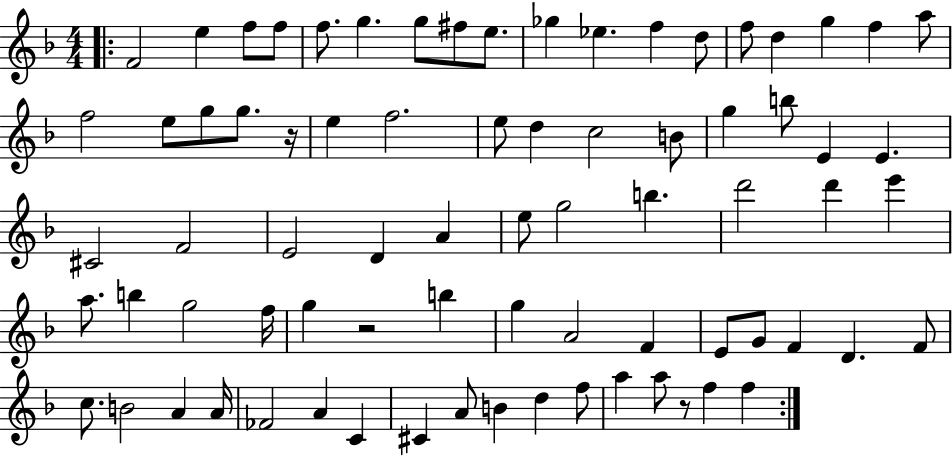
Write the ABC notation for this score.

X:1
T:
M:4/4
L:1/8
K:F
|: F4 e2 f f | f3/2 g3 g ^f e3/2 | _g2 _e3 f2 d | f d2 g2 f2 a |
f4 e g g3/2 z/2 | e2 f6 | e d2 c4 =B | g2 =b E2 E3 |
^C4 F4 | E4 D2 A2 | e g4 =b3 | d'4 d'2 e'2 |
a3/2 =b2 g4 f/2 | g2 z4 =b2 | g2 A4 F2 | E G F2 D3 F |
c3/2 =B4 A2 A/2 | _F4 A2 C2 | ^C2 A =B2 d2 f | a2 a z f2 f2 :|